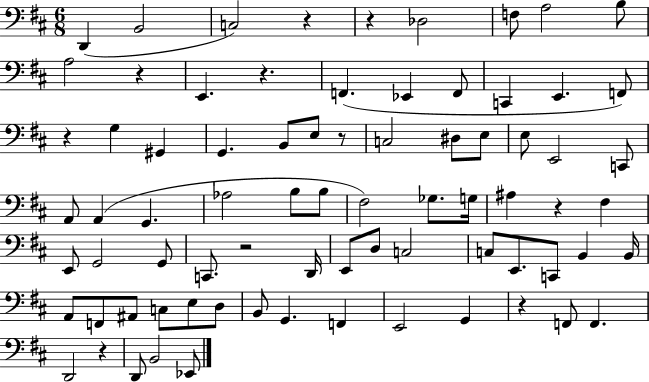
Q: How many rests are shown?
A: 10